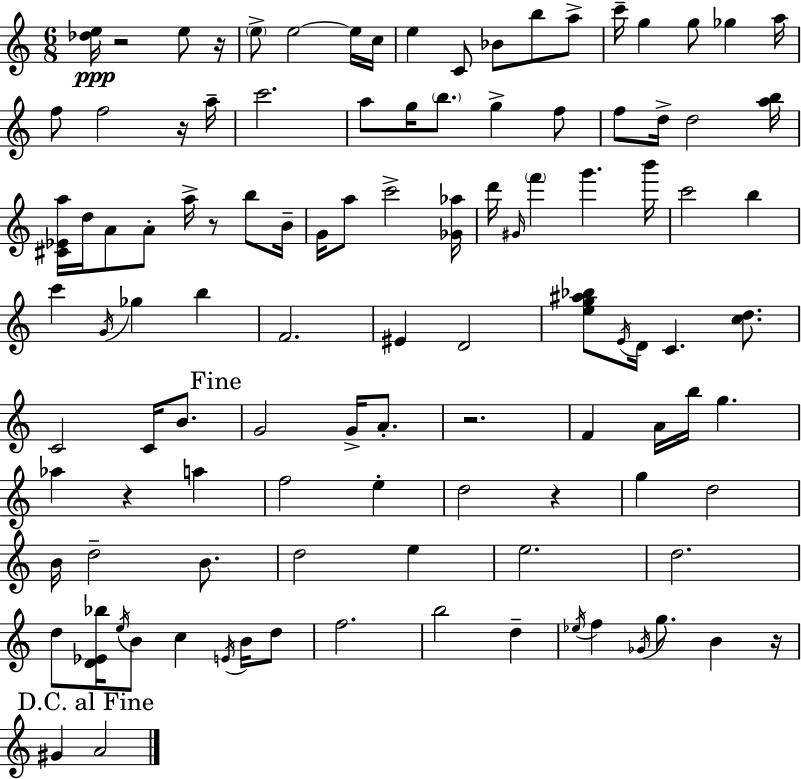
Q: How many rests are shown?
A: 8